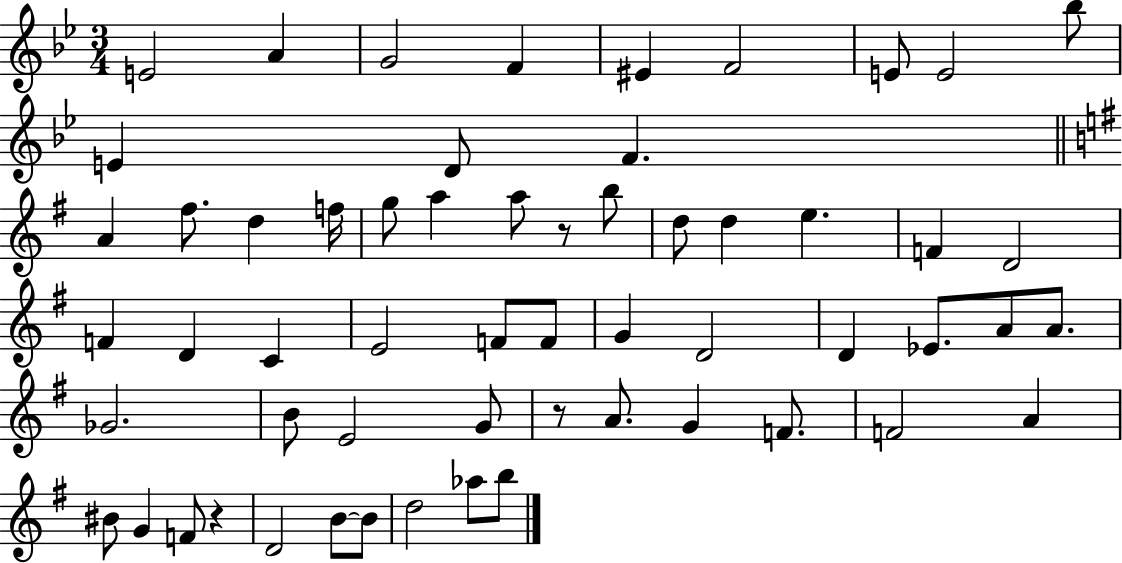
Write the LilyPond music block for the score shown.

{
  \clef treble
  \numericTimeSignature
  \time 3/4
  \key bes \major
  e'2 a'4 | g'2 f'4 | eis'4 f'2 | e'8 e'2 bes''8 | \break e'4 d'8 f'4. | \bar "||" \break \key g \major a'4 fis''8. d''4 f''16 | g''8 a''4 a''8 r8 b''8 | d''8 d''4 e''4. | f'4 d'2 | \break f'4 d'4 c'4 | e'2 f'8 f'8 | g'4 d'2 | d'4 ees'8. a'8 a'8. | \break ges'2. | b'8 e'2 g'8 | r8 a'8. g'4 f'8. | f'2 a'4 | \break bis'8 g'4 f'8 r4 | d'2 b'8~ b'8 | d''2 aes''8 b''8 | \bar "|."
}